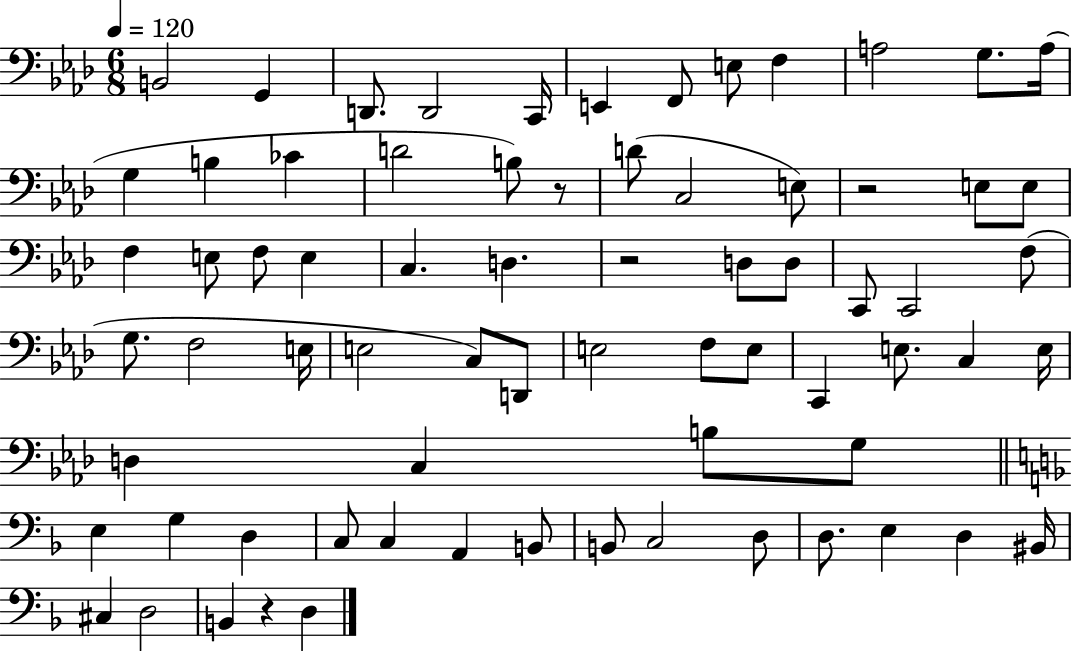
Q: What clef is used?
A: bass